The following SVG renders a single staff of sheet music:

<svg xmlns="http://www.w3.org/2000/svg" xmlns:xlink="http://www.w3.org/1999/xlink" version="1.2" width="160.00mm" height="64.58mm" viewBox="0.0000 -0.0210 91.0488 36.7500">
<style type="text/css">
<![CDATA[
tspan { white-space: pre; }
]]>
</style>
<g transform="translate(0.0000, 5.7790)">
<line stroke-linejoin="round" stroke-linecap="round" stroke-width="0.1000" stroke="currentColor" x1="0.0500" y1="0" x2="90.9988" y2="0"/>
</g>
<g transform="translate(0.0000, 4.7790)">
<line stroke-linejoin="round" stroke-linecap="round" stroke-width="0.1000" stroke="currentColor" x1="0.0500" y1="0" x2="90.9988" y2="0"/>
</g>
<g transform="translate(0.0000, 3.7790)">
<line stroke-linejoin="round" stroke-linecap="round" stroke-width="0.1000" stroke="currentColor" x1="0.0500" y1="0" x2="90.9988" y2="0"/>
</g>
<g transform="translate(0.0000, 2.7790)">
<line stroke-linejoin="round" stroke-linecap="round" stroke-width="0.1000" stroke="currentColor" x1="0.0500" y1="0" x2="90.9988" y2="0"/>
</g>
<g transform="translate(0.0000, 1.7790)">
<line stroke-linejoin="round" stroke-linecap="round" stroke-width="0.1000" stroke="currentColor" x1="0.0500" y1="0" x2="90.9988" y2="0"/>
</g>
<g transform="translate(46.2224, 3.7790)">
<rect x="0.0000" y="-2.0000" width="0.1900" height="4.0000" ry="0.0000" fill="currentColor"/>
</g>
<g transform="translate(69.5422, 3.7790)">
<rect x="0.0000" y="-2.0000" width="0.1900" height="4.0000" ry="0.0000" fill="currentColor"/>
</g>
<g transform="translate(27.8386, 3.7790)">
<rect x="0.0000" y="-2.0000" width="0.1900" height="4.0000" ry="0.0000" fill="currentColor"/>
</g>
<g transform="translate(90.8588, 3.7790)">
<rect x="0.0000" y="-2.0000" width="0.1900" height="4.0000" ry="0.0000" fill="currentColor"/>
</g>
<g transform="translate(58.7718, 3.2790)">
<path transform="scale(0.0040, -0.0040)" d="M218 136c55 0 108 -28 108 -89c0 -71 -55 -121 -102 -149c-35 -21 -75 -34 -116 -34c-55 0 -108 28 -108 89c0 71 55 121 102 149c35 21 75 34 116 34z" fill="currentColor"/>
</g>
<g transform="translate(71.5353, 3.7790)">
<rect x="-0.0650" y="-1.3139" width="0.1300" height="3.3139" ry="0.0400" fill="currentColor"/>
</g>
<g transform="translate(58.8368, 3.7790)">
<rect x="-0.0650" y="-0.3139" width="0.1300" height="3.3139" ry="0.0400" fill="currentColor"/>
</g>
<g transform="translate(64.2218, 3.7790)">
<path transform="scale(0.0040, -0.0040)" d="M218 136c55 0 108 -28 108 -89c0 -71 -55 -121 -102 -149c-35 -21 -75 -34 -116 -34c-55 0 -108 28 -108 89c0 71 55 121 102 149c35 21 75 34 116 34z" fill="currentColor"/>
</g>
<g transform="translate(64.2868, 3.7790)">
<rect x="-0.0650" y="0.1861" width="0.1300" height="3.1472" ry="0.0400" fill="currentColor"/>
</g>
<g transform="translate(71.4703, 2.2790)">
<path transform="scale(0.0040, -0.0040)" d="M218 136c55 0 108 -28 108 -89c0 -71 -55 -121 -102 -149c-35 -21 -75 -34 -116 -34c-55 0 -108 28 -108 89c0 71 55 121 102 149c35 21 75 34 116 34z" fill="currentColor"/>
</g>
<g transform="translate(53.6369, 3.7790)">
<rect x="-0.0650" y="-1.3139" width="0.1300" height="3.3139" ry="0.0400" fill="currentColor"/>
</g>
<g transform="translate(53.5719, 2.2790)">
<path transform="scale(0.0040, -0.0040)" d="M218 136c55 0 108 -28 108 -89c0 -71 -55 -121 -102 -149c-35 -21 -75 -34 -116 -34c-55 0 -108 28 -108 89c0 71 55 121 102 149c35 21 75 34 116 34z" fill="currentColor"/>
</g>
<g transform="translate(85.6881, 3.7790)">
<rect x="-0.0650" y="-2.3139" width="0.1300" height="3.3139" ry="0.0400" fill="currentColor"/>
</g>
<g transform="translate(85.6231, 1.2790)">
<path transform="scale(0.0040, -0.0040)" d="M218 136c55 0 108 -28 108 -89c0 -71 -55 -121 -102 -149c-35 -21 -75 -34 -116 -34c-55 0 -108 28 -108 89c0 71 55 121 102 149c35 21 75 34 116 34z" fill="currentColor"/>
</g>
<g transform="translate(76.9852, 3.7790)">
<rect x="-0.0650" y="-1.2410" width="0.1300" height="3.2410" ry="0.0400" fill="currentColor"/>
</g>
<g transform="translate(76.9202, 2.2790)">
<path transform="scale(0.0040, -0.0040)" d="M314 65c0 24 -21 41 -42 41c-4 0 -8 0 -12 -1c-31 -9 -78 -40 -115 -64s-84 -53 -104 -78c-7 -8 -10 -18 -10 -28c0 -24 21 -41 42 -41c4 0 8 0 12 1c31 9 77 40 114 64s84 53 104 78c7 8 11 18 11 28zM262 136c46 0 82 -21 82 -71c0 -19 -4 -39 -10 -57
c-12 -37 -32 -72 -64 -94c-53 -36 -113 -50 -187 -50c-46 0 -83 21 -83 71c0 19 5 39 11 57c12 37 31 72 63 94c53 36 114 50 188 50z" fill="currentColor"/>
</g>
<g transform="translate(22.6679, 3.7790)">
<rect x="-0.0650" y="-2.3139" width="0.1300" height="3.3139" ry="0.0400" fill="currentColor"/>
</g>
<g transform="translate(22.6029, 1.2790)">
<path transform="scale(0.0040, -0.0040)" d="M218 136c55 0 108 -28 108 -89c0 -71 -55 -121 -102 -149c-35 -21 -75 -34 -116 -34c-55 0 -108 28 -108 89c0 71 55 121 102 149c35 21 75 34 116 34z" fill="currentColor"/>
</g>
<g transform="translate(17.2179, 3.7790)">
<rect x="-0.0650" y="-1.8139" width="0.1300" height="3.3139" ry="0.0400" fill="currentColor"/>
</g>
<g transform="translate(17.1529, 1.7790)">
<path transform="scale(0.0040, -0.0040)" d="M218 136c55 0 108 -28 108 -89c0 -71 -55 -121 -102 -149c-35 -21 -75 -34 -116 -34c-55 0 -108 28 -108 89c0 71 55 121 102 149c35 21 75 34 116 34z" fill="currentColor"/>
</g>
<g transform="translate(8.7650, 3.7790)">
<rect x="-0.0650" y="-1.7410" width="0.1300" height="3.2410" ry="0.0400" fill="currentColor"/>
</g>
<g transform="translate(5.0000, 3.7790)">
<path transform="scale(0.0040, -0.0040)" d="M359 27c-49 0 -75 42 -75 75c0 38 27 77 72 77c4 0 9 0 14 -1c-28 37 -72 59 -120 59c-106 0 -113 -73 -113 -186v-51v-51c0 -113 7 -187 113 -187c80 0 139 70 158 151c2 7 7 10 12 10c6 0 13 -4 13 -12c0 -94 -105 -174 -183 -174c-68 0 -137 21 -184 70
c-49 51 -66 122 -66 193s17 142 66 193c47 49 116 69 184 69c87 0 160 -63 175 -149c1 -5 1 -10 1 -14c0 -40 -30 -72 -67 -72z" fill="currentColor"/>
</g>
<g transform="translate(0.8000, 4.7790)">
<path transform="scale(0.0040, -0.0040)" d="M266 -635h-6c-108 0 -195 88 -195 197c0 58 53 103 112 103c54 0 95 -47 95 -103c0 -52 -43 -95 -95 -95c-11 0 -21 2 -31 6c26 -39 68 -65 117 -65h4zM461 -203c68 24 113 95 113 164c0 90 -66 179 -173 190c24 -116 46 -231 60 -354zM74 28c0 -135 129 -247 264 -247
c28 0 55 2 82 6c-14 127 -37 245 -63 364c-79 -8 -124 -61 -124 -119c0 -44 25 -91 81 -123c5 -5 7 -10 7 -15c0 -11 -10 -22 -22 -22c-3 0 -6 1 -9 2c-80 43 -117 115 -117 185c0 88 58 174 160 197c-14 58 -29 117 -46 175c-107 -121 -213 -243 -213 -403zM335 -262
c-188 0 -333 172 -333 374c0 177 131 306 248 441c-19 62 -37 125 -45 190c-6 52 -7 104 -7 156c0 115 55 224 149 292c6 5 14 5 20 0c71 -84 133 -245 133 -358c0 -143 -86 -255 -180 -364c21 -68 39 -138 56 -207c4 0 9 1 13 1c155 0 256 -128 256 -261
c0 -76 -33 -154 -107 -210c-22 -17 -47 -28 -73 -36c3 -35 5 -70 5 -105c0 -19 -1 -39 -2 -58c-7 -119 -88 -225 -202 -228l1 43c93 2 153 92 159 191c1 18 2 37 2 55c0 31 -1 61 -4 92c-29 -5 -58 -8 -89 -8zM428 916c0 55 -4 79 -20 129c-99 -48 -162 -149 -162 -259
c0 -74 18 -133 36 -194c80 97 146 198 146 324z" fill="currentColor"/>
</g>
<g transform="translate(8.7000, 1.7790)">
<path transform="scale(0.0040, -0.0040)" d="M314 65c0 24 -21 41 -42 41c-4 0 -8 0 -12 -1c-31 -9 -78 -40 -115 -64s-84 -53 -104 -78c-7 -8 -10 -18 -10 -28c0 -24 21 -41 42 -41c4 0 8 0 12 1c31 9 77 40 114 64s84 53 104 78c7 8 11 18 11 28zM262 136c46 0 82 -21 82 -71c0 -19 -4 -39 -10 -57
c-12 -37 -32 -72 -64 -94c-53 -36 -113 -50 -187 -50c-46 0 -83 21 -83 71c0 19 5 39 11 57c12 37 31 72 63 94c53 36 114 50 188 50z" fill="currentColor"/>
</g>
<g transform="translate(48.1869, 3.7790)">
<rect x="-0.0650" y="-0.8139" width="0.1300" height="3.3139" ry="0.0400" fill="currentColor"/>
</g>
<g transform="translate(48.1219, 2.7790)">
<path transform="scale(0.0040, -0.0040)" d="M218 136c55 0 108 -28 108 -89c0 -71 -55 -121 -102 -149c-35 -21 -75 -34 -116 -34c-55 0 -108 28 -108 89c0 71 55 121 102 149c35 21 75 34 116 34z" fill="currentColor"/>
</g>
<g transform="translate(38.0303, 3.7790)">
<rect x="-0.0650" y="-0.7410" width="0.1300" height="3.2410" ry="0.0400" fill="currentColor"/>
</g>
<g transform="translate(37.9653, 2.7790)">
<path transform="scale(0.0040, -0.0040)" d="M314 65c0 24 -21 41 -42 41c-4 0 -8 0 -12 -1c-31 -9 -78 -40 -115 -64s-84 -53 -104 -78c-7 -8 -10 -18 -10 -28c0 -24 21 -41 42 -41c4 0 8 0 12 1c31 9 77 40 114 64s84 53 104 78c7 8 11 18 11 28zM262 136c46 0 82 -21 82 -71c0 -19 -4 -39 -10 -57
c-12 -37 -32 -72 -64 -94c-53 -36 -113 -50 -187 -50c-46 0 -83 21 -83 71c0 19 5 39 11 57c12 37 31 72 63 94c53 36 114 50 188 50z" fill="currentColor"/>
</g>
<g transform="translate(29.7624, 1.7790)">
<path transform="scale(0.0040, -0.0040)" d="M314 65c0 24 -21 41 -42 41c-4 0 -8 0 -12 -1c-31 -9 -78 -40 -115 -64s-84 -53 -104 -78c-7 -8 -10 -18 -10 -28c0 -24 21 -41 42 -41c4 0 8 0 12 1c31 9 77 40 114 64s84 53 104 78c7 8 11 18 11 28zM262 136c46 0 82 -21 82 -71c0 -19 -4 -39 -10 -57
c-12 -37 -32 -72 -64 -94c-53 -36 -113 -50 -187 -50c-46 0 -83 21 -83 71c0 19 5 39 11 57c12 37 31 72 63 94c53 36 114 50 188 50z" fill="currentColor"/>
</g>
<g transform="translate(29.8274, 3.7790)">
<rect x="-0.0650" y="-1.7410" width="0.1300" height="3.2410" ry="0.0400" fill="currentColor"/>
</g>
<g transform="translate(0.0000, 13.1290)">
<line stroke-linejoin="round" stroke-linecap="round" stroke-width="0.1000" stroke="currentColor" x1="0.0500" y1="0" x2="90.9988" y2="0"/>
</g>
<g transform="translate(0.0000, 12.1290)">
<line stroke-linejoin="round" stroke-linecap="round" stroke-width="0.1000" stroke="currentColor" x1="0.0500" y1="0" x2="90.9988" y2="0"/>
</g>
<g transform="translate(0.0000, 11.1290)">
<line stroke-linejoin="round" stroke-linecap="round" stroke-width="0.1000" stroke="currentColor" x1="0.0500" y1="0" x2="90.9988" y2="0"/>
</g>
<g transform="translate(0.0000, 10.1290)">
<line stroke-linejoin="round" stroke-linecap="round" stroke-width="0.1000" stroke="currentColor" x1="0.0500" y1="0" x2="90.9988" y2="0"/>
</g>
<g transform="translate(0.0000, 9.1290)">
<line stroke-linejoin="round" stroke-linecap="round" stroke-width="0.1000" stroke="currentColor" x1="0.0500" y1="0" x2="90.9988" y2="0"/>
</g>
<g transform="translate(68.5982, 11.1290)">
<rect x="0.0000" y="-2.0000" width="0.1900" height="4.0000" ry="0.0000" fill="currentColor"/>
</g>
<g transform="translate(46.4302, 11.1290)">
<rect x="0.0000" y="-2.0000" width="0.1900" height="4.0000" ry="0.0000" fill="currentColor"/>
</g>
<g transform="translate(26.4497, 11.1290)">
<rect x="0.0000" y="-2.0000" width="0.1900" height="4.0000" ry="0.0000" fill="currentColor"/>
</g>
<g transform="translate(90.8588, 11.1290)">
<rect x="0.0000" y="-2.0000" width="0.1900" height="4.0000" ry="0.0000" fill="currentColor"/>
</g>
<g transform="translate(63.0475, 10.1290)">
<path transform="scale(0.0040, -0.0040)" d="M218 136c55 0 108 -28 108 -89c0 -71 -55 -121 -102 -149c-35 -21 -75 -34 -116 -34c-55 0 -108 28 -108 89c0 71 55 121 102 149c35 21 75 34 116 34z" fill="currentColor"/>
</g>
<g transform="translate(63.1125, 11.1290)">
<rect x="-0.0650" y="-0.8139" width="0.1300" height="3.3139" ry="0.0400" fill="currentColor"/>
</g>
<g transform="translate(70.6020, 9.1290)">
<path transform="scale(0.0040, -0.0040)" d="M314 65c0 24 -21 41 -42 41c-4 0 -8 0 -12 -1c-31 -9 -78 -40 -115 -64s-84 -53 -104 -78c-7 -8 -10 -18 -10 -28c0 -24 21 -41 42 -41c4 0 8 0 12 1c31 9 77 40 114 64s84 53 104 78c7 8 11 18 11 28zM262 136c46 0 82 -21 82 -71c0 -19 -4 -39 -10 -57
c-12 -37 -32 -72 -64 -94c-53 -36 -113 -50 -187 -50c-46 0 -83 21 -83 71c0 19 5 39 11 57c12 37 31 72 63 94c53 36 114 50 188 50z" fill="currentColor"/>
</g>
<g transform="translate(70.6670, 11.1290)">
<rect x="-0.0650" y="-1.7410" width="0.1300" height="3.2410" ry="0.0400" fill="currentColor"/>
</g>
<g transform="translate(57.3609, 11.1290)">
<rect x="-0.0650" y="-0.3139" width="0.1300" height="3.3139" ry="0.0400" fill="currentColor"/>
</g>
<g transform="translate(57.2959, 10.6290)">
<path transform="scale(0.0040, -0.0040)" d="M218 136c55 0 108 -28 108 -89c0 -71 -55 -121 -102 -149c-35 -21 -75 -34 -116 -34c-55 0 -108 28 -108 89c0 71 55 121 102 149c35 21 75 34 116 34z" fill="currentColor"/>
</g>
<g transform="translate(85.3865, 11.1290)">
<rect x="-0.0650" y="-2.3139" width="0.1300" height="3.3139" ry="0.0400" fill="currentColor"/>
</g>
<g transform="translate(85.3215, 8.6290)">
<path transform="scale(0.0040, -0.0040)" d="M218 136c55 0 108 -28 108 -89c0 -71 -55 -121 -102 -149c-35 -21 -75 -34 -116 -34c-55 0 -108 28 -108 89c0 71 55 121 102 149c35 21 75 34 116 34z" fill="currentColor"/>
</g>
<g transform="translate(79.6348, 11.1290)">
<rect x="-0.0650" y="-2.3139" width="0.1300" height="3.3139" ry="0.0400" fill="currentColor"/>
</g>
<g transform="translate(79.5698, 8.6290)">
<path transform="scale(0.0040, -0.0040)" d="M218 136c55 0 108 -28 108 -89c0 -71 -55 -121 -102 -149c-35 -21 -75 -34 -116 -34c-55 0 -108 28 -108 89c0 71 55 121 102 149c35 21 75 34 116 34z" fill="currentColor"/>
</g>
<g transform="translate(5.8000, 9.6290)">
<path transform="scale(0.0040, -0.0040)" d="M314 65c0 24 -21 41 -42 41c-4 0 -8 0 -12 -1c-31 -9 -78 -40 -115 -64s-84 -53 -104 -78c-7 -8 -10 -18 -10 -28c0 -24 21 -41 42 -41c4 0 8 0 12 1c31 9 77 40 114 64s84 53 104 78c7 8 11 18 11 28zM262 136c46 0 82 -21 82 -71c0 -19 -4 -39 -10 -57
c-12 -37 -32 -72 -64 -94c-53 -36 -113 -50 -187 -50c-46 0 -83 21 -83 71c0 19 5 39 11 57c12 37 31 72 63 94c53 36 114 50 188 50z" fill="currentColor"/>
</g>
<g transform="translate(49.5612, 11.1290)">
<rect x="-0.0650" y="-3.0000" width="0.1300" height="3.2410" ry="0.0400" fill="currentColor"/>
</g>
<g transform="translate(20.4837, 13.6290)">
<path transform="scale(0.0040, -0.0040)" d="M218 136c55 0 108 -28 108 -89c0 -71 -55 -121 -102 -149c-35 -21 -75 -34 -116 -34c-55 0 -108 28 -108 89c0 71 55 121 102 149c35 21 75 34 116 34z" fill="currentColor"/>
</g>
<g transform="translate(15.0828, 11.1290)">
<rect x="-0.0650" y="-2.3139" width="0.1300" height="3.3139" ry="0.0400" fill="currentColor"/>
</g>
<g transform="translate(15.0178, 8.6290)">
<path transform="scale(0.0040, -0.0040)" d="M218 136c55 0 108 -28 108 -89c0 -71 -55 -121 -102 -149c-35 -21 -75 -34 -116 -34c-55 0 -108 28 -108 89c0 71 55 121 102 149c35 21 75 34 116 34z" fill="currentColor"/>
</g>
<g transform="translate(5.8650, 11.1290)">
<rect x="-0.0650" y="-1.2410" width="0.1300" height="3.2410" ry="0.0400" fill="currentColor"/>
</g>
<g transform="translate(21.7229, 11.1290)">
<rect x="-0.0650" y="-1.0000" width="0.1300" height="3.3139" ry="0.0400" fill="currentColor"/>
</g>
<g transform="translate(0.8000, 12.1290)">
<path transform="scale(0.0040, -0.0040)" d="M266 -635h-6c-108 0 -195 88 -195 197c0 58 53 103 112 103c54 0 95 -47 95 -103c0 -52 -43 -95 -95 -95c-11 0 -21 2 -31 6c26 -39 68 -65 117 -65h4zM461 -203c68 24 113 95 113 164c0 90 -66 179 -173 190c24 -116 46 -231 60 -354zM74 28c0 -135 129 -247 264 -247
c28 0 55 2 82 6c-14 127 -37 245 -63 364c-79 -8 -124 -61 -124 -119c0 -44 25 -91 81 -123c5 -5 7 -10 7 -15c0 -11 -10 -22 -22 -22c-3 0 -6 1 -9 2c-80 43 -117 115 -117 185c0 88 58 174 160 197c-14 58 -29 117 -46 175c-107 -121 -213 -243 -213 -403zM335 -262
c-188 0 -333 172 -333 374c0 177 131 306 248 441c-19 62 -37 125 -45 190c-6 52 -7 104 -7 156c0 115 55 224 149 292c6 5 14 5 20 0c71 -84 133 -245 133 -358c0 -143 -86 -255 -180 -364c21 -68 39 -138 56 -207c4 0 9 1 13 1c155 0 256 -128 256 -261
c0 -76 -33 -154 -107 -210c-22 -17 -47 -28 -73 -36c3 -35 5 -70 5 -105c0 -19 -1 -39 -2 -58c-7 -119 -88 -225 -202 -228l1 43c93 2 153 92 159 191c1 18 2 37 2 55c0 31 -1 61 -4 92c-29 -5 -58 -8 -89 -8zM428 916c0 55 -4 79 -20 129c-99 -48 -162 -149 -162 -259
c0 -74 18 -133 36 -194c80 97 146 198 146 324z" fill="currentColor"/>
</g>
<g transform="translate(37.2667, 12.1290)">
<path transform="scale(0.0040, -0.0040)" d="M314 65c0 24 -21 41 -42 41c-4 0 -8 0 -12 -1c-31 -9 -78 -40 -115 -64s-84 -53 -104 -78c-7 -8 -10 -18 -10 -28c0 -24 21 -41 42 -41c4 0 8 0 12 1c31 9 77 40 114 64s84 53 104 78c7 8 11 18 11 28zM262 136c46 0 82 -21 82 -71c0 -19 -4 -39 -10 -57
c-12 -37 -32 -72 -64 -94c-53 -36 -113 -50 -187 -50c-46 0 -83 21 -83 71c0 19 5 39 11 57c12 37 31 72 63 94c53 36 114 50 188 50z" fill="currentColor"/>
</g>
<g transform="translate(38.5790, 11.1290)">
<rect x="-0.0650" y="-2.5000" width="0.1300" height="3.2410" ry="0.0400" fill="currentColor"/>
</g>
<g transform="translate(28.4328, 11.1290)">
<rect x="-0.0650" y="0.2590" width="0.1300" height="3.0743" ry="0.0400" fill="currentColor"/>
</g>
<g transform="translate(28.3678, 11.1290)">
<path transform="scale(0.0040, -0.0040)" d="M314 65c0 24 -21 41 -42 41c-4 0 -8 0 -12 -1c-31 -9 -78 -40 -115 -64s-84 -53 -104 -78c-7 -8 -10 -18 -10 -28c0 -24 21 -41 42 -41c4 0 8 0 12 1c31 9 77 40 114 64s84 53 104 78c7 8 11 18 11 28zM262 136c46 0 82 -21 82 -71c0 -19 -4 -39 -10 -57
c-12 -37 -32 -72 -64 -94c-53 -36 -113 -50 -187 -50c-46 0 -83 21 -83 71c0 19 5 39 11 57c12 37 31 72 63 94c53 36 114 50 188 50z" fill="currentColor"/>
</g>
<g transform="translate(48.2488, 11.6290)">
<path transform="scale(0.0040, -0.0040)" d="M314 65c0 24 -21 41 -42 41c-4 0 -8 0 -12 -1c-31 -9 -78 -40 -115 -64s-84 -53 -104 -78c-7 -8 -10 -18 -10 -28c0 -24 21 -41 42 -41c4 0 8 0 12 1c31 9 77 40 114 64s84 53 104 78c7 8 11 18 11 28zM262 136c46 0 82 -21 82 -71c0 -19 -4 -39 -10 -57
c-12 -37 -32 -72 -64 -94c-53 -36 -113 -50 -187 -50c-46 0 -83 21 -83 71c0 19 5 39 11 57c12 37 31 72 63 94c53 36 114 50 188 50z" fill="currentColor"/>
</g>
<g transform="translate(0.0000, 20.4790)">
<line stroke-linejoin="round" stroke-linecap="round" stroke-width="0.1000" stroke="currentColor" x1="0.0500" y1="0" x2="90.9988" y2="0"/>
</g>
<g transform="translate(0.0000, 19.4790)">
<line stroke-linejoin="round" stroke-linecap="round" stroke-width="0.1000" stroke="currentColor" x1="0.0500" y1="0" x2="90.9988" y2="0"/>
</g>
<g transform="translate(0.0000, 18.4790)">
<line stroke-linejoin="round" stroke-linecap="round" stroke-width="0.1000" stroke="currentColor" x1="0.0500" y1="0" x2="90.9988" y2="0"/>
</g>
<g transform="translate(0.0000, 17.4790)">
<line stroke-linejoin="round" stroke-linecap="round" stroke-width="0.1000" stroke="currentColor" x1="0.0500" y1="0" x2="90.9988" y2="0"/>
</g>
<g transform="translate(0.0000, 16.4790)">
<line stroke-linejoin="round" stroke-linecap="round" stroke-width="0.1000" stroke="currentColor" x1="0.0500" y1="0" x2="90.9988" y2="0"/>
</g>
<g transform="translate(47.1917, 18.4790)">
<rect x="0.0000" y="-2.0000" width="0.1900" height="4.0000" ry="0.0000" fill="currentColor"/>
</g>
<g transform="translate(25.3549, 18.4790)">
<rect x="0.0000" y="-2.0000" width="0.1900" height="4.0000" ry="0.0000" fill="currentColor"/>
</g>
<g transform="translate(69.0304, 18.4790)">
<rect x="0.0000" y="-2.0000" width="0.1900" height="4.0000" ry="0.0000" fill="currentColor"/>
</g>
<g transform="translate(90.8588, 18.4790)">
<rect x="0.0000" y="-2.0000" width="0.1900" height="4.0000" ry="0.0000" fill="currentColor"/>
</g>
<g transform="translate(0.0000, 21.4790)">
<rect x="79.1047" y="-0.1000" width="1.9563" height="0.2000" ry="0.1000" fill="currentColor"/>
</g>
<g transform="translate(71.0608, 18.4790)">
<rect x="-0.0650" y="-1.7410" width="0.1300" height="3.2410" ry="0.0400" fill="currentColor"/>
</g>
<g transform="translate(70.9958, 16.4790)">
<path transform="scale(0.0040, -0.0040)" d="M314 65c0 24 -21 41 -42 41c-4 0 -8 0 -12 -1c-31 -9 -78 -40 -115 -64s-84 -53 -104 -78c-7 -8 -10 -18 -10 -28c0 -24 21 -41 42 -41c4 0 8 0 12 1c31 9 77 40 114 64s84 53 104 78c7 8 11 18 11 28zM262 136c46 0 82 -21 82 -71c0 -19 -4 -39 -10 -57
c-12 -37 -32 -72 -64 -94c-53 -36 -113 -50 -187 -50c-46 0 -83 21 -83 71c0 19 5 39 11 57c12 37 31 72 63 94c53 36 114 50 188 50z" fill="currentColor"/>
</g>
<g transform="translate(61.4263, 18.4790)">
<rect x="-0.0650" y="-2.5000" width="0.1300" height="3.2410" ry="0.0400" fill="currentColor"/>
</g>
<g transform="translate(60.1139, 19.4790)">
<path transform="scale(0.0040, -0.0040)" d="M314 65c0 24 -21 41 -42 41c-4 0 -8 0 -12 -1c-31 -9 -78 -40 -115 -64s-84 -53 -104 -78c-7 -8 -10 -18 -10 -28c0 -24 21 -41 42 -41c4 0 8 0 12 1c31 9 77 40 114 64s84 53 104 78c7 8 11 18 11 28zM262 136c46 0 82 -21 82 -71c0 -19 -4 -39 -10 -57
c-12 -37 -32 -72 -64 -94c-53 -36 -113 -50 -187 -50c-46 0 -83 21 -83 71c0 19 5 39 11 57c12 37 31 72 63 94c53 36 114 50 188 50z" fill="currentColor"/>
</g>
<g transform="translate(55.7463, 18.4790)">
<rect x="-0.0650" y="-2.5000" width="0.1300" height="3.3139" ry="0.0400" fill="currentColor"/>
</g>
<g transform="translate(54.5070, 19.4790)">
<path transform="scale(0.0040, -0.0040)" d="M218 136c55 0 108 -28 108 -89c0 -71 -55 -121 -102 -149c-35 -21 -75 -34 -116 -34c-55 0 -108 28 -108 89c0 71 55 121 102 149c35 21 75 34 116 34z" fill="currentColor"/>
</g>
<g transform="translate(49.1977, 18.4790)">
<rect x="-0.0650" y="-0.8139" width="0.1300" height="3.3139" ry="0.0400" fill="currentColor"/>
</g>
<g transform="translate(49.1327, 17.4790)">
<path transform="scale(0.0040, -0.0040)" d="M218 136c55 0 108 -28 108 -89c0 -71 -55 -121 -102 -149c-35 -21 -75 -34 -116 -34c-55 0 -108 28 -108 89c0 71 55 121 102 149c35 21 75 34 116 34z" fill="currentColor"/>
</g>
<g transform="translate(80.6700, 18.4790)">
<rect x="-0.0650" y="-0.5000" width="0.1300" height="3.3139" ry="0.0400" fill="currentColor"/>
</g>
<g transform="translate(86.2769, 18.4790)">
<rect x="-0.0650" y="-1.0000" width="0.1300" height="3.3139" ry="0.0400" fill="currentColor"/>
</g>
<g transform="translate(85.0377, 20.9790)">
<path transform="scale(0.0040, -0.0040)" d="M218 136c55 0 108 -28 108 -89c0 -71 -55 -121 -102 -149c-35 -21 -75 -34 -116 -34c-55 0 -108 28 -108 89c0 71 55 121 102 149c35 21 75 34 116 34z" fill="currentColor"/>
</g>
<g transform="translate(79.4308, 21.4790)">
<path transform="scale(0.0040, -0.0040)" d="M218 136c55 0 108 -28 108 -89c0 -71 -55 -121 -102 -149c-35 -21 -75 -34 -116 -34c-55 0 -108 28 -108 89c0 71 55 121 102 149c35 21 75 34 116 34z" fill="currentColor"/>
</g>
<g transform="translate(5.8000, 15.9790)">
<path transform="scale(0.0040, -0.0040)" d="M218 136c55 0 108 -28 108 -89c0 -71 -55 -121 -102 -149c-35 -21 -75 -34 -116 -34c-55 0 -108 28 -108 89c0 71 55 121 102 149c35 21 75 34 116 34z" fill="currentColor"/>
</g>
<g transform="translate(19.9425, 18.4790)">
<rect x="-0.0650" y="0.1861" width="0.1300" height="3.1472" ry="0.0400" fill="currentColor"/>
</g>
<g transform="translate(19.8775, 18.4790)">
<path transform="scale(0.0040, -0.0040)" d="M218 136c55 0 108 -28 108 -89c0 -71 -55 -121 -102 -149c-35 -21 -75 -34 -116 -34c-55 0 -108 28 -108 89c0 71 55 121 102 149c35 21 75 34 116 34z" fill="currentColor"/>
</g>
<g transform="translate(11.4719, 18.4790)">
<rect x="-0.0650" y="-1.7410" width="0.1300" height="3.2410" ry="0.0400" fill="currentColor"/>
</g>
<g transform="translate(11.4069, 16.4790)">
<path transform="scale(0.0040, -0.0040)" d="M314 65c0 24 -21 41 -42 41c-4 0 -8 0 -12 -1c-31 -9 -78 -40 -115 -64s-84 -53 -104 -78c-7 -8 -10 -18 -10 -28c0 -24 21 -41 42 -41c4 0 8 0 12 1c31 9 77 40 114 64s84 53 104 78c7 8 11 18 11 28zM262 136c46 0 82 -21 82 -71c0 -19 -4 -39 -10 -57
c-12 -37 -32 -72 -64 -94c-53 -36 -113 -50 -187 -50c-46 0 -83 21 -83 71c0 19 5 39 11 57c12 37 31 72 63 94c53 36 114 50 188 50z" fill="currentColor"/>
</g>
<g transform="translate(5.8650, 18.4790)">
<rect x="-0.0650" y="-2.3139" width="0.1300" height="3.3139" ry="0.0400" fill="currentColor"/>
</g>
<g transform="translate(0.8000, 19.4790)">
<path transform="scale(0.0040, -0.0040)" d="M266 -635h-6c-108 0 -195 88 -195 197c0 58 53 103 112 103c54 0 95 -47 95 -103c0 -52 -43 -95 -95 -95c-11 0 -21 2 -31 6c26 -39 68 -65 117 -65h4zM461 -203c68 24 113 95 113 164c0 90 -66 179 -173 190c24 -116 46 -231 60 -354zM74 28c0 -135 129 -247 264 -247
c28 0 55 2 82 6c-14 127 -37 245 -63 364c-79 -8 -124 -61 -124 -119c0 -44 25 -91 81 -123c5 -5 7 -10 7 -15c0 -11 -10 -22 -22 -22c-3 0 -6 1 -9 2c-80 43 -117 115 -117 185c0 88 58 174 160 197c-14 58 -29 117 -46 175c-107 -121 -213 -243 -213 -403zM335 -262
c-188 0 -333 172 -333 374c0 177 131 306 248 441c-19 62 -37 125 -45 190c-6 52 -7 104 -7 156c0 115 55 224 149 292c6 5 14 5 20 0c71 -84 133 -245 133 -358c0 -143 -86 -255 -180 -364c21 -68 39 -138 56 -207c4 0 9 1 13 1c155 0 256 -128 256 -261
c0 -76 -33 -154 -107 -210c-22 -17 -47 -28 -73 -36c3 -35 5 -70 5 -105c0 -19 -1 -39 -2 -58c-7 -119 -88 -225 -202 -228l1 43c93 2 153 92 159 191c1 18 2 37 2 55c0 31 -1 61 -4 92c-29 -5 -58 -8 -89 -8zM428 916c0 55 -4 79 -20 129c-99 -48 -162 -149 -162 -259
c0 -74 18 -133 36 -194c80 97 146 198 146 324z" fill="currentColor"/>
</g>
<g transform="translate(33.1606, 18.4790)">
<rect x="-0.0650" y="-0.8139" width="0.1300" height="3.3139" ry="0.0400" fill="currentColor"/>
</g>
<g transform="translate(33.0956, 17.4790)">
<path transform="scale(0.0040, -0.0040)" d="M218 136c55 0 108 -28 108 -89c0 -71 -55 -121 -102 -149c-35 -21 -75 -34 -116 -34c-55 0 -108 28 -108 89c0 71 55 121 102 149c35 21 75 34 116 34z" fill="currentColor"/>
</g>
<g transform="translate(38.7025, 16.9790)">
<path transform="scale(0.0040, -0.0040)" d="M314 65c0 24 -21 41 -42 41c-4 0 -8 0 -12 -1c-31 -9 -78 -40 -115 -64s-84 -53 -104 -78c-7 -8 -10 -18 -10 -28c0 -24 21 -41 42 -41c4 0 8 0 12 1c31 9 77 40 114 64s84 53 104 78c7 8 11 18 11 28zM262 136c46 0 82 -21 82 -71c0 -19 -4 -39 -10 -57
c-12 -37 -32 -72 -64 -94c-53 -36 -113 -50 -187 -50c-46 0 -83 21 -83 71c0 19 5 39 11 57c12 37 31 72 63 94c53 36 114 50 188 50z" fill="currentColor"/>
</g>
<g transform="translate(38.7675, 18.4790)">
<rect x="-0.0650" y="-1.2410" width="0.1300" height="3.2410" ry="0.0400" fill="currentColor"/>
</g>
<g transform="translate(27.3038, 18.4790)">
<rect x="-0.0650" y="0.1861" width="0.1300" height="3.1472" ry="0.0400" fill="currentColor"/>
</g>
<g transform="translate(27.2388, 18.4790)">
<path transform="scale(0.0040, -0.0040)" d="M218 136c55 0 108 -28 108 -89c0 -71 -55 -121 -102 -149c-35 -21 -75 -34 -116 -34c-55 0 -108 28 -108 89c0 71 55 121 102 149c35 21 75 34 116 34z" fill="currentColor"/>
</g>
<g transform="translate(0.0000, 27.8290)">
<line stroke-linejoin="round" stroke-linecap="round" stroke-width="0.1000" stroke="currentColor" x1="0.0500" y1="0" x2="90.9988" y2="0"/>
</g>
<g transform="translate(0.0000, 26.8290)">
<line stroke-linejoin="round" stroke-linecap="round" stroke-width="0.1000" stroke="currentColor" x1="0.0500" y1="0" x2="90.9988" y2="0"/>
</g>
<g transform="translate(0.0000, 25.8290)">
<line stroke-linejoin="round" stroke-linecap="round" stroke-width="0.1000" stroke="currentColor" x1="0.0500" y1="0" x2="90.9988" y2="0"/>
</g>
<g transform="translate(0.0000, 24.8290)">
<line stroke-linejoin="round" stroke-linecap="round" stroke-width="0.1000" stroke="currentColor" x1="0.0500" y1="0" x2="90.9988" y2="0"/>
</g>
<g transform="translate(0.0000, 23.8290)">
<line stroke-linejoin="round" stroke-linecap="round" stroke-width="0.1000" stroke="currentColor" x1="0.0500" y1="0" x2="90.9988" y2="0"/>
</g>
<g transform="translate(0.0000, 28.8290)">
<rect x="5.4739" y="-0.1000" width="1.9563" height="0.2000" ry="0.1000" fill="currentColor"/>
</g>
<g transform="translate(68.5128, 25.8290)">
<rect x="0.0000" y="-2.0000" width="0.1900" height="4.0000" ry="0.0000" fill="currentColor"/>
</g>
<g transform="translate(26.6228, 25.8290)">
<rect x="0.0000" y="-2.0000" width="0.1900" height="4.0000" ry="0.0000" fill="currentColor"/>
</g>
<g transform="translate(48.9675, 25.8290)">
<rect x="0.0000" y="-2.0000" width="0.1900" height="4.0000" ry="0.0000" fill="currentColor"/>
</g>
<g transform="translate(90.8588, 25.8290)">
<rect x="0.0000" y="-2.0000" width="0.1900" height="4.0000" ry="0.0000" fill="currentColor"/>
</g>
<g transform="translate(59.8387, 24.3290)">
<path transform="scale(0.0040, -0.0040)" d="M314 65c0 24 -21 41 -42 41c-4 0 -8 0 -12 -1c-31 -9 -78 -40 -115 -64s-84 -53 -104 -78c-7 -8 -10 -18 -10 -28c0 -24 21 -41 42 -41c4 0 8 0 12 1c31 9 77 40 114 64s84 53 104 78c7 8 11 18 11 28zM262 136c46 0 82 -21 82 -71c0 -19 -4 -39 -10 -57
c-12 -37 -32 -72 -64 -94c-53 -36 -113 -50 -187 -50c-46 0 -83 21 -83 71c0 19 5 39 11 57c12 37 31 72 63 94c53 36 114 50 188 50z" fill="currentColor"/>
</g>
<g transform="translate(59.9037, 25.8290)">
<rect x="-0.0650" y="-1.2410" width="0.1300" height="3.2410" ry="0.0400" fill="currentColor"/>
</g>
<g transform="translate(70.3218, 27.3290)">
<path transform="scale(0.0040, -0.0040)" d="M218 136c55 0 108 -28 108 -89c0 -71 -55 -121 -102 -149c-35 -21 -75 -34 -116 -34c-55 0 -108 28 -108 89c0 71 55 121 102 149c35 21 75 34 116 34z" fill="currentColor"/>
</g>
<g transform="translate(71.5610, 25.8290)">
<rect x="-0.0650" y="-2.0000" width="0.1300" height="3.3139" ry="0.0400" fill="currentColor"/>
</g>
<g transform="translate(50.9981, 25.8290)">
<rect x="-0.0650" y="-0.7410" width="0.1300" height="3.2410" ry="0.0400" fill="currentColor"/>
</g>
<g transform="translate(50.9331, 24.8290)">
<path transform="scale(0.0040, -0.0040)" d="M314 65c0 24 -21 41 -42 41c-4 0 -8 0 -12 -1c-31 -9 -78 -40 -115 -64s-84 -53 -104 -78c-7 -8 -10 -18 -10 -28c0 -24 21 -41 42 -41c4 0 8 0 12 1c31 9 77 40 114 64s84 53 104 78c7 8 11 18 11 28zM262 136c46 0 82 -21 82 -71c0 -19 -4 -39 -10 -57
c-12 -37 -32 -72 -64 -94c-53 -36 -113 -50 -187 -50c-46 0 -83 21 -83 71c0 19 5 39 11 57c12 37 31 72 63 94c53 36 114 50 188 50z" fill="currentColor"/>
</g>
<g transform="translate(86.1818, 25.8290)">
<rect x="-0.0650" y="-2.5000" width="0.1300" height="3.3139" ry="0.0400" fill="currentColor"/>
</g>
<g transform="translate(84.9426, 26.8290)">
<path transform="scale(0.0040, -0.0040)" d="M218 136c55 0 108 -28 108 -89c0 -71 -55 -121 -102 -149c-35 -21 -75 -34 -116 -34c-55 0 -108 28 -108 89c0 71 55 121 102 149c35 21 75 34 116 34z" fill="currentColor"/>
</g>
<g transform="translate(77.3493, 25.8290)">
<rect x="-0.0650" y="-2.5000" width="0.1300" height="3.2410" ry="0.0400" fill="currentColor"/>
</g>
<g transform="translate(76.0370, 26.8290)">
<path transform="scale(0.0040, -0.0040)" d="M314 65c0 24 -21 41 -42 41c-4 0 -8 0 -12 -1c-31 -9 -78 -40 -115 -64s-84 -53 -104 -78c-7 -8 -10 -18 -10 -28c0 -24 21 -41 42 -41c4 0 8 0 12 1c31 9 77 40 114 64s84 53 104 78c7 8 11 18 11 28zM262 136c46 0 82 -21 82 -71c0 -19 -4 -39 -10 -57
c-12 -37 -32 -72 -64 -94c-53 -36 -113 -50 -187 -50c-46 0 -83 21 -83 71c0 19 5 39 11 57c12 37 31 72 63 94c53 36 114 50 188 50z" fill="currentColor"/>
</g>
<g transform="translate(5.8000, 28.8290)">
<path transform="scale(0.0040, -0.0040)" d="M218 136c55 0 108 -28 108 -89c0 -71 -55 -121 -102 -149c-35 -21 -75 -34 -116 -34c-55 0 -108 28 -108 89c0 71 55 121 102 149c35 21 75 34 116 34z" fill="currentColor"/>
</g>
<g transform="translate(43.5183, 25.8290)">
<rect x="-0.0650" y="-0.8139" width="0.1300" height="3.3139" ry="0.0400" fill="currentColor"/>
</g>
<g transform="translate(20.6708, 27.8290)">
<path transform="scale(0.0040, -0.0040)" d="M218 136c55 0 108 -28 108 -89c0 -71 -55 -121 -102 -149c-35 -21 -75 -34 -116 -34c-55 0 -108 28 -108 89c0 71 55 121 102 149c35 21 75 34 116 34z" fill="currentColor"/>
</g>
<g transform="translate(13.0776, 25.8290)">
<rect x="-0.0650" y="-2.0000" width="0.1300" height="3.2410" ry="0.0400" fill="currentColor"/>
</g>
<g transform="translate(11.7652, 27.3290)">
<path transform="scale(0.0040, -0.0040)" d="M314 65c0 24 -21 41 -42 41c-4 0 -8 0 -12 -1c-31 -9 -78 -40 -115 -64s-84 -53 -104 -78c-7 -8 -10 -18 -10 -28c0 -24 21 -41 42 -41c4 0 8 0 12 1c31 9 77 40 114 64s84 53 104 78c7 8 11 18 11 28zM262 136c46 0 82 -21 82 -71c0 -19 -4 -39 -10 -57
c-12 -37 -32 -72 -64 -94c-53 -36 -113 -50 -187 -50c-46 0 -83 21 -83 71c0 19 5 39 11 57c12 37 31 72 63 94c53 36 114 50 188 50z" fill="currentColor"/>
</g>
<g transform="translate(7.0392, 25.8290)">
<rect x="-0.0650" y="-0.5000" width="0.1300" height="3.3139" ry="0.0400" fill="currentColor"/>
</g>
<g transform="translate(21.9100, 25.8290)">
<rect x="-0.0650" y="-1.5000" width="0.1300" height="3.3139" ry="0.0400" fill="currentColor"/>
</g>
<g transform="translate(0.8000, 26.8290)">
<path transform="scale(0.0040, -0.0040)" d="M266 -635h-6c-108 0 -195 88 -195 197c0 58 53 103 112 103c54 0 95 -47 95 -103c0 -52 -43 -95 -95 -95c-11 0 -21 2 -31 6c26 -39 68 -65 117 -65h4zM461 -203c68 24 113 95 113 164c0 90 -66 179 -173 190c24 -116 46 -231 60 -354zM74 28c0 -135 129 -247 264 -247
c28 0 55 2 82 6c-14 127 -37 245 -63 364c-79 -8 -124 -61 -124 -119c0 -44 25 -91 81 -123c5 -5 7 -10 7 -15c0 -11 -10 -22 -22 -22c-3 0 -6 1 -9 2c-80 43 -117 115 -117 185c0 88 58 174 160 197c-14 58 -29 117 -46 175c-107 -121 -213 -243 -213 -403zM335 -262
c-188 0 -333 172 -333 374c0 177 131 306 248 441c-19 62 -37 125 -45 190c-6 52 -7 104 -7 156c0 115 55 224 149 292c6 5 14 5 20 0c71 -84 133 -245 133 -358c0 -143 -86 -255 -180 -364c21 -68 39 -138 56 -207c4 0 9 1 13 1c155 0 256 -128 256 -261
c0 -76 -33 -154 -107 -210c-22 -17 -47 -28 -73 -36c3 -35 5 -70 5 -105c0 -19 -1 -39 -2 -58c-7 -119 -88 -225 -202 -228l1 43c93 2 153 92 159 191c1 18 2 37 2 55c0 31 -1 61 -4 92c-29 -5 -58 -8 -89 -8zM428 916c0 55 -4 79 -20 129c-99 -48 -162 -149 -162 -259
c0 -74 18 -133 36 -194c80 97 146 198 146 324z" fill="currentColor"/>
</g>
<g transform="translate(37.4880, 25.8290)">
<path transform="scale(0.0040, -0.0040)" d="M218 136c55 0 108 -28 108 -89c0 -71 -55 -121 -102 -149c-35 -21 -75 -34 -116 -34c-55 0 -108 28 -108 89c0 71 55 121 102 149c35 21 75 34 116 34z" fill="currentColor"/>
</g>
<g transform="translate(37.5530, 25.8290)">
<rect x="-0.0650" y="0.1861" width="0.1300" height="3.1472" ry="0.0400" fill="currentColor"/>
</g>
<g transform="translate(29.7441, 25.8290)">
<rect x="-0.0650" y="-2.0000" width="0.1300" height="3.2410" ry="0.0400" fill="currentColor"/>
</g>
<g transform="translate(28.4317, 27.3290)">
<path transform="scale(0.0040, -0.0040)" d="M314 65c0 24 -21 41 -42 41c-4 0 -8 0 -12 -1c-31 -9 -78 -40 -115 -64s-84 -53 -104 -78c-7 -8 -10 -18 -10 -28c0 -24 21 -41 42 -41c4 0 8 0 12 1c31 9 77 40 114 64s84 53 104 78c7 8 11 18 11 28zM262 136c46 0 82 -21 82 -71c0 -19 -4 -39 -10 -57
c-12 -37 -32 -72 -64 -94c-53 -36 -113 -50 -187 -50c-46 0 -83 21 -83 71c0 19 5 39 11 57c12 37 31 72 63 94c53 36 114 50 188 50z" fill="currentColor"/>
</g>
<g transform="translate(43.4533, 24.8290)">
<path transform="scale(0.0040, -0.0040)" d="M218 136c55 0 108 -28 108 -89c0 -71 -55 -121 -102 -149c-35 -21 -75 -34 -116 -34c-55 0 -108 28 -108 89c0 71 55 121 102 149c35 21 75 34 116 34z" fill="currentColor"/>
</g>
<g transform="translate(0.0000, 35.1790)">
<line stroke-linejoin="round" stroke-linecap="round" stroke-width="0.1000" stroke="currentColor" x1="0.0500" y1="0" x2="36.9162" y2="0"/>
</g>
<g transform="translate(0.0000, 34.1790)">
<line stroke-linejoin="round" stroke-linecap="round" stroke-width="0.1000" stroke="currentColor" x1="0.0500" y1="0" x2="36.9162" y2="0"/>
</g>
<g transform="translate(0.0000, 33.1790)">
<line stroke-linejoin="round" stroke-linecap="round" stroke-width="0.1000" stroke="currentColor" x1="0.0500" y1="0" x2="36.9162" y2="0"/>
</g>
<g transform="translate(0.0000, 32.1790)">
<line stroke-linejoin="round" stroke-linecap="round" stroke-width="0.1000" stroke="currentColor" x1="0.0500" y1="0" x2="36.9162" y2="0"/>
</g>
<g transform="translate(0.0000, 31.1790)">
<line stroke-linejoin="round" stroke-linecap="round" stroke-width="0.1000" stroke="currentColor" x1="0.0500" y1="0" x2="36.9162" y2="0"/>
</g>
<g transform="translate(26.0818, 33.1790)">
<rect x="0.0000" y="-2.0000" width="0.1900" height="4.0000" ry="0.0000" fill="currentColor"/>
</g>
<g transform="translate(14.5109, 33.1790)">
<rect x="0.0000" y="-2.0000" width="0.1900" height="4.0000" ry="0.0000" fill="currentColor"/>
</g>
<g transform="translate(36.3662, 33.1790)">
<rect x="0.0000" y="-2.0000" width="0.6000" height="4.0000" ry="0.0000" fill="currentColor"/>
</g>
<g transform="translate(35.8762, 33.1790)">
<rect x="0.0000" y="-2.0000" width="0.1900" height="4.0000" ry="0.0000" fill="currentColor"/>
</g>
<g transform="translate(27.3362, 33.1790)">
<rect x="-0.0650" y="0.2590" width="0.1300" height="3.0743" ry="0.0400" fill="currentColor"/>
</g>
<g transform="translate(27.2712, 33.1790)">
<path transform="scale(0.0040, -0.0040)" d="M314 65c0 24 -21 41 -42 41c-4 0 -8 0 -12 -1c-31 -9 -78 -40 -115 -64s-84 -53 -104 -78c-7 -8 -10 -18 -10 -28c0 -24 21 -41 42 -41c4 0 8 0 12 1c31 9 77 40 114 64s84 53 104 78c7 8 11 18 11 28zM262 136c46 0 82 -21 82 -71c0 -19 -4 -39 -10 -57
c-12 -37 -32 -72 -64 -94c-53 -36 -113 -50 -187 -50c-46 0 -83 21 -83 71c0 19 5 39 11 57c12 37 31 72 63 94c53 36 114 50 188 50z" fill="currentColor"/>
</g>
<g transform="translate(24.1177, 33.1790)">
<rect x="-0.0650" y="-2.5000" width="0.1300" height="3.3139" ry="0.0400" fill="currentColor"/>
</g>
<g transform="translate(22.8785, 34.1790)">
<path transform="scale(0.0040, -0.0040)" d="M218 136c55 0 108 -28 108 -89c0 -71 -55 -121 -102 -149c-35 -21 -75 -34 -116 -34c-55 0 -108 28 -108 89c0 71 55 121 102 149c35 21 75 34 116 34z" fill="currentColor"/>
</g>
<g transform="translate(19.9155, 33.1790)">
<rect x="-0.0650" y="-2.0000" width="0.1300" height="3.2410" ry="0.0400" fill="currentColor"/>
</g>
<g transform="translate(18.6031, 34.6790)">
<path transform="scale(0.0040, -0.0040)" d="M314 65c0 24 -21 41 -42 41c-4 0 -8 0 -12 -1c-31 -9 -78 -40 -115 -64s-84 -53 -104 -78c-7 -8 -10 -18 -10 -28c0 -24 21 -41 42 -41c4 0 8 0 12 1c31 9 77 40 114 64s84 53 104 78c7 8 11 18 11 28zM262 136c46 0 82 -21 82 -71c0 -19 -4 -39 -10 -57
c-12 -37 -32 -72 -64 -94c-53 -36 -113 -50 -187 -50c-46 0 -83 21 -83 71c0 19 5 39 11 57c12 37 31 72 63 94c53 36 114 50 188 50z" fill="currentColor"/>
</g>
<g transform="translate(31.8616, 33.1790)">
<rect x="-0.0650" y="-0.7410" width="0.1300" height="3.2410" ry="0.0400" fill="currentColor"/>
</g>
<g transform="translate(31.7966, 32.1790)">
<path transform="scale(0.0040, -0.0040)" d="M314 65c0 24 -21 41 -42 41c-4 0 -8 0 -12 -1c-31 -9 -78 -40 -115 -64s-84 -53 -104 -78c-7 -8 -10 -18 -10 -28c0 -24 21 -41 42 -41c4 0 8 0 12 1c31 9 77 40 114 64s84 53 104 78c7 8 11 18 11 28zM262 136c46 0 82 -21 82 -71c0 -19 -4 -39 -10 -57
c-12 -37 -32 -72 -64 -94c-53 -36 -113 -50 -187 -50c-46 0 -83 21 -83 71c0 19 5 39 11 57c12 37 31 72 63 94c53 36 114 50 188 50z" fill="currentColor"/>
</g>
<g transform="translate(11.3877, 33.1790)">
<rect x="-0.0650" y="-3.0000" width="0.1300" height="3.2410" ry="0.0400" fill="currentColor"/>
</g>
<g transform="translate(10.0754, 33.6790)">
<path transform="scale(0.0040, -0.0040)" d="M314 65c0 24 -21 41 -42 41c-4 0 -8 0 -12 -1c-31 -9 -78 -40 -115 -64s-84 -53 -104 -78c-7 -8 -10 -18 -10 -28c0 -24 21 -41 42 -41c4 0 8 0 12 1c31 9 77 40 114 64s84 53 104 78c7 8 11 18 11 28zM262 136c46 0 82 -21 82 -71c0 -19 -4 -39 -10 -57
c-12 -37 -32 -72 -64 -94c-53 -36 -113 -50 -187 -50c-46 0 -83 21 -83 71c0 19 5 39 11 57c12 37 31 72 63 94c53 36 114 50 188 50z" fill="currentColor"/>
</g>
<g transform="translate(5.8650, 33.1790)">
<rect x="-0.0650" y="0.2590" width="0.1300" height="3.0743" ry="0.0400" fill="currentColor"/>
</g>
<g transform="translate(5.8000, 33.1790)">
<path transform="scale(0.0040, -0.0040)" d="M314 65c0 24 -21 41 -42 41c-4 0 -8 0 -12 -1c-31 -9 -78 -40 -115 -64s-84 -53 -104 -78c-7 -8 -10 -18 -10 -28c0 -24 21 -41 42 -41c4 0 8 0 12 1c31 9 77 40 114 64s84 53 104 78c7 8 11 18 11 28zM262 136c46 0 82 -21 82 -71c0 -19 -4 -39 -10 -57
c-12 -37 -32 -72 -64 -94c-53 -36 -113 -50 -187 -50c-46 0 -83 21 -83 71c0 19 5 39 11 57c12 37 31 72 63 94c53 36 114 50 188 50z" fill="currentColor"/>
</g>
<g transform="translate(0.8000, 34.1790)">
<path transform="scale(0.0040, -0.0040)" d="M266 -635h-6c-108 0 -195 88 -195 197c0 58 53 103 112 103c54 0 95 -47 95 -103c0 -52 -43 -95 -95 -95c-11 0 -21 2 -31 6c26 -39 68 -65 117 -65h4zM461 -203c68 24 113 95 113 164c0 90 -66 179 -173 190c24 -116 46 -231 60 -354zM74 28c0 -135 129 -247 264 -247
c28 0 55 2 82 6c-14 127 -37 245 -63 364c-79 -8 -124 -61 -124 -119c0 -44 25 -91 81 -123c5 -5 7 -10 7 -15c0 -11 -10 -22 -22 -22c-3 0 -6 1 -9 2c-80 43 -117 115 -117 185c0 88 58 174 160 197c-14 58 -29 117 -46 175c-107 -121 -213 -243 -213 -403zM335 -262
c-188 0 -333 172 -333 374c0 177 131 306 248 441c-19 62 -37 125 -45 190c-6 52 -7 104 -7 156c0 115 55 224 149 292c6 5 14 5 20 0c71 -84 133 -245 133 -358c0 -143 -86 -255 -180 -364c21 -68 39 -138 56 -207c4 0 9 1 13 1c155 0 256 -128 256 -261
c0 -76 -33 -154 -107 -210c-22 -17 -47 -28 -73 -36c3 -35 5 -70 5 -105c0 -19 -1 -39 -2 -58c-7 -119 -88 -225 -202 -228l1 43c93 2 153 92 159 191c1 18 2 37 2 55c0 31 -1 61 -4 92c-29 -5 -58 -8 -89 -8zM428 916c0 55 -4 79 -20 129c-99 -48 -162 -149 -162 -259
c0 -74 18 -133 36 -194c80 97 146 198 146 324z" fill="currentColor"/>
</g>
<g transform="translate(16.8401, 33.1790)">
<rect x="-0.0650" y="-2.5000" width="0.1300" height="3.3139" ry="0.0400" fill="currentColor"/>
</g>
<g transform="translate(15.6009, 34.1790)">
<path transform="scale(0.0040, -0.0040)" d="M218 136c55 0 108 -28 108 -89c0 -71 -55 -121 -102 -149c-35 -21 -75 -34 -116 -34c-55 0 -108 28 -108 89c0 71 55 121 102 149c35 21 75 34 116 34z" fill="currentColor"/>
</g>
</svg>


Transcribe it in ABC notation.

X:1
T:
M:C
L:1/8
K:C
f4 f2 g2 | f4 d4 | d2 e2 c2 B2 | e2 e4 g2 |
e4 g2 D2 | B4 G4 | A4 c2 d2 | f4 g2 g2 |
g2 f4 B2 | B2 d2 e4 | d2 G2 G4 | f4 C2 D2 |
C2 F4 E2 | F4 B2 d2 | d4 e4 | F2 G4 G2 |
B4 A4 | G2 F4 G2 | B4 d4 |]